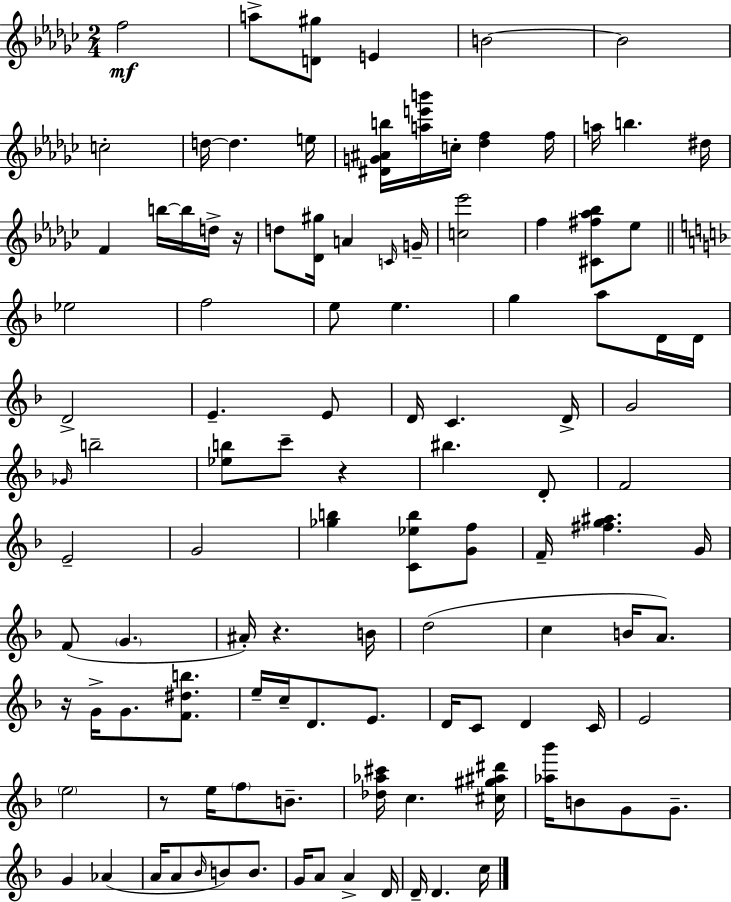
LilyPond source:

{
  \clef treble
  \numericTimeSignature
  \time 2/4
  \key ees \minor
  f''2\mf | a''8-> <d' gis''>8 e'4 | b'2~ | b'2 | \break c''2-. | d''16~ d''4. e''16 | <dis' g' ais' b''>16 <a'' e''' b'''>16 c''16-. <des'' f''>4 f''16 | a''16 b''4. dis''16 | \break f'4 b''16~ b''16 d''16-> r16 | d''8 <des' gis''>16 a'4 \grace { c'16 } g'16-- | <c'' ees'''>2 | f''4 <cis' fis'' aes'' bes''>8 ees''8 | \break \bar "||" \break \key f \major ees''2 | f''2 | e''8 e''4. | g''4 a''8 d'16 d'16 | \break d'2-> | e'4.-- e'8 | d'16 c'4. d'16-> | g'2 | \break \grace { ges'16 } b''2-- | <ees'' b''>8 c'''8-- r4 | bis''4. d'8-. | f'2 | \break e'2-- | g'2 | <ges'' b''>4 <c' ees'' b''>8 <g' f''>8 | f'16-- <fis'' g'' ais''>4. g'16 | \break f'8( \parenthesize g'4. | ais'16-.) r4. b'16 | d''2( | c''4 b'16 a'8.) | \break r16 g'16-> g'8. <f' dis'' b''>8. | e''16-- c''16-- d'8. e'8. | d'16 c'8 d'4 c'16 | e'2 | \break \parenthesize e''2 | r8 e''16 \parenthesize f''8 b'8.-- | <des'' aes'' cis'''>16 c''4. <cis'' gis'' ais'' dis'''>16 | <aes'' bes'''>16 b'8 g'8 g'8.-- | \break g'4 aes'4( | a'16 a'8 \grace { bes'16 } b'8) b'8. | g'16 a'8 a'4-> d'16 | d'16-- d'4. c''16 | \break \bar "|."
}